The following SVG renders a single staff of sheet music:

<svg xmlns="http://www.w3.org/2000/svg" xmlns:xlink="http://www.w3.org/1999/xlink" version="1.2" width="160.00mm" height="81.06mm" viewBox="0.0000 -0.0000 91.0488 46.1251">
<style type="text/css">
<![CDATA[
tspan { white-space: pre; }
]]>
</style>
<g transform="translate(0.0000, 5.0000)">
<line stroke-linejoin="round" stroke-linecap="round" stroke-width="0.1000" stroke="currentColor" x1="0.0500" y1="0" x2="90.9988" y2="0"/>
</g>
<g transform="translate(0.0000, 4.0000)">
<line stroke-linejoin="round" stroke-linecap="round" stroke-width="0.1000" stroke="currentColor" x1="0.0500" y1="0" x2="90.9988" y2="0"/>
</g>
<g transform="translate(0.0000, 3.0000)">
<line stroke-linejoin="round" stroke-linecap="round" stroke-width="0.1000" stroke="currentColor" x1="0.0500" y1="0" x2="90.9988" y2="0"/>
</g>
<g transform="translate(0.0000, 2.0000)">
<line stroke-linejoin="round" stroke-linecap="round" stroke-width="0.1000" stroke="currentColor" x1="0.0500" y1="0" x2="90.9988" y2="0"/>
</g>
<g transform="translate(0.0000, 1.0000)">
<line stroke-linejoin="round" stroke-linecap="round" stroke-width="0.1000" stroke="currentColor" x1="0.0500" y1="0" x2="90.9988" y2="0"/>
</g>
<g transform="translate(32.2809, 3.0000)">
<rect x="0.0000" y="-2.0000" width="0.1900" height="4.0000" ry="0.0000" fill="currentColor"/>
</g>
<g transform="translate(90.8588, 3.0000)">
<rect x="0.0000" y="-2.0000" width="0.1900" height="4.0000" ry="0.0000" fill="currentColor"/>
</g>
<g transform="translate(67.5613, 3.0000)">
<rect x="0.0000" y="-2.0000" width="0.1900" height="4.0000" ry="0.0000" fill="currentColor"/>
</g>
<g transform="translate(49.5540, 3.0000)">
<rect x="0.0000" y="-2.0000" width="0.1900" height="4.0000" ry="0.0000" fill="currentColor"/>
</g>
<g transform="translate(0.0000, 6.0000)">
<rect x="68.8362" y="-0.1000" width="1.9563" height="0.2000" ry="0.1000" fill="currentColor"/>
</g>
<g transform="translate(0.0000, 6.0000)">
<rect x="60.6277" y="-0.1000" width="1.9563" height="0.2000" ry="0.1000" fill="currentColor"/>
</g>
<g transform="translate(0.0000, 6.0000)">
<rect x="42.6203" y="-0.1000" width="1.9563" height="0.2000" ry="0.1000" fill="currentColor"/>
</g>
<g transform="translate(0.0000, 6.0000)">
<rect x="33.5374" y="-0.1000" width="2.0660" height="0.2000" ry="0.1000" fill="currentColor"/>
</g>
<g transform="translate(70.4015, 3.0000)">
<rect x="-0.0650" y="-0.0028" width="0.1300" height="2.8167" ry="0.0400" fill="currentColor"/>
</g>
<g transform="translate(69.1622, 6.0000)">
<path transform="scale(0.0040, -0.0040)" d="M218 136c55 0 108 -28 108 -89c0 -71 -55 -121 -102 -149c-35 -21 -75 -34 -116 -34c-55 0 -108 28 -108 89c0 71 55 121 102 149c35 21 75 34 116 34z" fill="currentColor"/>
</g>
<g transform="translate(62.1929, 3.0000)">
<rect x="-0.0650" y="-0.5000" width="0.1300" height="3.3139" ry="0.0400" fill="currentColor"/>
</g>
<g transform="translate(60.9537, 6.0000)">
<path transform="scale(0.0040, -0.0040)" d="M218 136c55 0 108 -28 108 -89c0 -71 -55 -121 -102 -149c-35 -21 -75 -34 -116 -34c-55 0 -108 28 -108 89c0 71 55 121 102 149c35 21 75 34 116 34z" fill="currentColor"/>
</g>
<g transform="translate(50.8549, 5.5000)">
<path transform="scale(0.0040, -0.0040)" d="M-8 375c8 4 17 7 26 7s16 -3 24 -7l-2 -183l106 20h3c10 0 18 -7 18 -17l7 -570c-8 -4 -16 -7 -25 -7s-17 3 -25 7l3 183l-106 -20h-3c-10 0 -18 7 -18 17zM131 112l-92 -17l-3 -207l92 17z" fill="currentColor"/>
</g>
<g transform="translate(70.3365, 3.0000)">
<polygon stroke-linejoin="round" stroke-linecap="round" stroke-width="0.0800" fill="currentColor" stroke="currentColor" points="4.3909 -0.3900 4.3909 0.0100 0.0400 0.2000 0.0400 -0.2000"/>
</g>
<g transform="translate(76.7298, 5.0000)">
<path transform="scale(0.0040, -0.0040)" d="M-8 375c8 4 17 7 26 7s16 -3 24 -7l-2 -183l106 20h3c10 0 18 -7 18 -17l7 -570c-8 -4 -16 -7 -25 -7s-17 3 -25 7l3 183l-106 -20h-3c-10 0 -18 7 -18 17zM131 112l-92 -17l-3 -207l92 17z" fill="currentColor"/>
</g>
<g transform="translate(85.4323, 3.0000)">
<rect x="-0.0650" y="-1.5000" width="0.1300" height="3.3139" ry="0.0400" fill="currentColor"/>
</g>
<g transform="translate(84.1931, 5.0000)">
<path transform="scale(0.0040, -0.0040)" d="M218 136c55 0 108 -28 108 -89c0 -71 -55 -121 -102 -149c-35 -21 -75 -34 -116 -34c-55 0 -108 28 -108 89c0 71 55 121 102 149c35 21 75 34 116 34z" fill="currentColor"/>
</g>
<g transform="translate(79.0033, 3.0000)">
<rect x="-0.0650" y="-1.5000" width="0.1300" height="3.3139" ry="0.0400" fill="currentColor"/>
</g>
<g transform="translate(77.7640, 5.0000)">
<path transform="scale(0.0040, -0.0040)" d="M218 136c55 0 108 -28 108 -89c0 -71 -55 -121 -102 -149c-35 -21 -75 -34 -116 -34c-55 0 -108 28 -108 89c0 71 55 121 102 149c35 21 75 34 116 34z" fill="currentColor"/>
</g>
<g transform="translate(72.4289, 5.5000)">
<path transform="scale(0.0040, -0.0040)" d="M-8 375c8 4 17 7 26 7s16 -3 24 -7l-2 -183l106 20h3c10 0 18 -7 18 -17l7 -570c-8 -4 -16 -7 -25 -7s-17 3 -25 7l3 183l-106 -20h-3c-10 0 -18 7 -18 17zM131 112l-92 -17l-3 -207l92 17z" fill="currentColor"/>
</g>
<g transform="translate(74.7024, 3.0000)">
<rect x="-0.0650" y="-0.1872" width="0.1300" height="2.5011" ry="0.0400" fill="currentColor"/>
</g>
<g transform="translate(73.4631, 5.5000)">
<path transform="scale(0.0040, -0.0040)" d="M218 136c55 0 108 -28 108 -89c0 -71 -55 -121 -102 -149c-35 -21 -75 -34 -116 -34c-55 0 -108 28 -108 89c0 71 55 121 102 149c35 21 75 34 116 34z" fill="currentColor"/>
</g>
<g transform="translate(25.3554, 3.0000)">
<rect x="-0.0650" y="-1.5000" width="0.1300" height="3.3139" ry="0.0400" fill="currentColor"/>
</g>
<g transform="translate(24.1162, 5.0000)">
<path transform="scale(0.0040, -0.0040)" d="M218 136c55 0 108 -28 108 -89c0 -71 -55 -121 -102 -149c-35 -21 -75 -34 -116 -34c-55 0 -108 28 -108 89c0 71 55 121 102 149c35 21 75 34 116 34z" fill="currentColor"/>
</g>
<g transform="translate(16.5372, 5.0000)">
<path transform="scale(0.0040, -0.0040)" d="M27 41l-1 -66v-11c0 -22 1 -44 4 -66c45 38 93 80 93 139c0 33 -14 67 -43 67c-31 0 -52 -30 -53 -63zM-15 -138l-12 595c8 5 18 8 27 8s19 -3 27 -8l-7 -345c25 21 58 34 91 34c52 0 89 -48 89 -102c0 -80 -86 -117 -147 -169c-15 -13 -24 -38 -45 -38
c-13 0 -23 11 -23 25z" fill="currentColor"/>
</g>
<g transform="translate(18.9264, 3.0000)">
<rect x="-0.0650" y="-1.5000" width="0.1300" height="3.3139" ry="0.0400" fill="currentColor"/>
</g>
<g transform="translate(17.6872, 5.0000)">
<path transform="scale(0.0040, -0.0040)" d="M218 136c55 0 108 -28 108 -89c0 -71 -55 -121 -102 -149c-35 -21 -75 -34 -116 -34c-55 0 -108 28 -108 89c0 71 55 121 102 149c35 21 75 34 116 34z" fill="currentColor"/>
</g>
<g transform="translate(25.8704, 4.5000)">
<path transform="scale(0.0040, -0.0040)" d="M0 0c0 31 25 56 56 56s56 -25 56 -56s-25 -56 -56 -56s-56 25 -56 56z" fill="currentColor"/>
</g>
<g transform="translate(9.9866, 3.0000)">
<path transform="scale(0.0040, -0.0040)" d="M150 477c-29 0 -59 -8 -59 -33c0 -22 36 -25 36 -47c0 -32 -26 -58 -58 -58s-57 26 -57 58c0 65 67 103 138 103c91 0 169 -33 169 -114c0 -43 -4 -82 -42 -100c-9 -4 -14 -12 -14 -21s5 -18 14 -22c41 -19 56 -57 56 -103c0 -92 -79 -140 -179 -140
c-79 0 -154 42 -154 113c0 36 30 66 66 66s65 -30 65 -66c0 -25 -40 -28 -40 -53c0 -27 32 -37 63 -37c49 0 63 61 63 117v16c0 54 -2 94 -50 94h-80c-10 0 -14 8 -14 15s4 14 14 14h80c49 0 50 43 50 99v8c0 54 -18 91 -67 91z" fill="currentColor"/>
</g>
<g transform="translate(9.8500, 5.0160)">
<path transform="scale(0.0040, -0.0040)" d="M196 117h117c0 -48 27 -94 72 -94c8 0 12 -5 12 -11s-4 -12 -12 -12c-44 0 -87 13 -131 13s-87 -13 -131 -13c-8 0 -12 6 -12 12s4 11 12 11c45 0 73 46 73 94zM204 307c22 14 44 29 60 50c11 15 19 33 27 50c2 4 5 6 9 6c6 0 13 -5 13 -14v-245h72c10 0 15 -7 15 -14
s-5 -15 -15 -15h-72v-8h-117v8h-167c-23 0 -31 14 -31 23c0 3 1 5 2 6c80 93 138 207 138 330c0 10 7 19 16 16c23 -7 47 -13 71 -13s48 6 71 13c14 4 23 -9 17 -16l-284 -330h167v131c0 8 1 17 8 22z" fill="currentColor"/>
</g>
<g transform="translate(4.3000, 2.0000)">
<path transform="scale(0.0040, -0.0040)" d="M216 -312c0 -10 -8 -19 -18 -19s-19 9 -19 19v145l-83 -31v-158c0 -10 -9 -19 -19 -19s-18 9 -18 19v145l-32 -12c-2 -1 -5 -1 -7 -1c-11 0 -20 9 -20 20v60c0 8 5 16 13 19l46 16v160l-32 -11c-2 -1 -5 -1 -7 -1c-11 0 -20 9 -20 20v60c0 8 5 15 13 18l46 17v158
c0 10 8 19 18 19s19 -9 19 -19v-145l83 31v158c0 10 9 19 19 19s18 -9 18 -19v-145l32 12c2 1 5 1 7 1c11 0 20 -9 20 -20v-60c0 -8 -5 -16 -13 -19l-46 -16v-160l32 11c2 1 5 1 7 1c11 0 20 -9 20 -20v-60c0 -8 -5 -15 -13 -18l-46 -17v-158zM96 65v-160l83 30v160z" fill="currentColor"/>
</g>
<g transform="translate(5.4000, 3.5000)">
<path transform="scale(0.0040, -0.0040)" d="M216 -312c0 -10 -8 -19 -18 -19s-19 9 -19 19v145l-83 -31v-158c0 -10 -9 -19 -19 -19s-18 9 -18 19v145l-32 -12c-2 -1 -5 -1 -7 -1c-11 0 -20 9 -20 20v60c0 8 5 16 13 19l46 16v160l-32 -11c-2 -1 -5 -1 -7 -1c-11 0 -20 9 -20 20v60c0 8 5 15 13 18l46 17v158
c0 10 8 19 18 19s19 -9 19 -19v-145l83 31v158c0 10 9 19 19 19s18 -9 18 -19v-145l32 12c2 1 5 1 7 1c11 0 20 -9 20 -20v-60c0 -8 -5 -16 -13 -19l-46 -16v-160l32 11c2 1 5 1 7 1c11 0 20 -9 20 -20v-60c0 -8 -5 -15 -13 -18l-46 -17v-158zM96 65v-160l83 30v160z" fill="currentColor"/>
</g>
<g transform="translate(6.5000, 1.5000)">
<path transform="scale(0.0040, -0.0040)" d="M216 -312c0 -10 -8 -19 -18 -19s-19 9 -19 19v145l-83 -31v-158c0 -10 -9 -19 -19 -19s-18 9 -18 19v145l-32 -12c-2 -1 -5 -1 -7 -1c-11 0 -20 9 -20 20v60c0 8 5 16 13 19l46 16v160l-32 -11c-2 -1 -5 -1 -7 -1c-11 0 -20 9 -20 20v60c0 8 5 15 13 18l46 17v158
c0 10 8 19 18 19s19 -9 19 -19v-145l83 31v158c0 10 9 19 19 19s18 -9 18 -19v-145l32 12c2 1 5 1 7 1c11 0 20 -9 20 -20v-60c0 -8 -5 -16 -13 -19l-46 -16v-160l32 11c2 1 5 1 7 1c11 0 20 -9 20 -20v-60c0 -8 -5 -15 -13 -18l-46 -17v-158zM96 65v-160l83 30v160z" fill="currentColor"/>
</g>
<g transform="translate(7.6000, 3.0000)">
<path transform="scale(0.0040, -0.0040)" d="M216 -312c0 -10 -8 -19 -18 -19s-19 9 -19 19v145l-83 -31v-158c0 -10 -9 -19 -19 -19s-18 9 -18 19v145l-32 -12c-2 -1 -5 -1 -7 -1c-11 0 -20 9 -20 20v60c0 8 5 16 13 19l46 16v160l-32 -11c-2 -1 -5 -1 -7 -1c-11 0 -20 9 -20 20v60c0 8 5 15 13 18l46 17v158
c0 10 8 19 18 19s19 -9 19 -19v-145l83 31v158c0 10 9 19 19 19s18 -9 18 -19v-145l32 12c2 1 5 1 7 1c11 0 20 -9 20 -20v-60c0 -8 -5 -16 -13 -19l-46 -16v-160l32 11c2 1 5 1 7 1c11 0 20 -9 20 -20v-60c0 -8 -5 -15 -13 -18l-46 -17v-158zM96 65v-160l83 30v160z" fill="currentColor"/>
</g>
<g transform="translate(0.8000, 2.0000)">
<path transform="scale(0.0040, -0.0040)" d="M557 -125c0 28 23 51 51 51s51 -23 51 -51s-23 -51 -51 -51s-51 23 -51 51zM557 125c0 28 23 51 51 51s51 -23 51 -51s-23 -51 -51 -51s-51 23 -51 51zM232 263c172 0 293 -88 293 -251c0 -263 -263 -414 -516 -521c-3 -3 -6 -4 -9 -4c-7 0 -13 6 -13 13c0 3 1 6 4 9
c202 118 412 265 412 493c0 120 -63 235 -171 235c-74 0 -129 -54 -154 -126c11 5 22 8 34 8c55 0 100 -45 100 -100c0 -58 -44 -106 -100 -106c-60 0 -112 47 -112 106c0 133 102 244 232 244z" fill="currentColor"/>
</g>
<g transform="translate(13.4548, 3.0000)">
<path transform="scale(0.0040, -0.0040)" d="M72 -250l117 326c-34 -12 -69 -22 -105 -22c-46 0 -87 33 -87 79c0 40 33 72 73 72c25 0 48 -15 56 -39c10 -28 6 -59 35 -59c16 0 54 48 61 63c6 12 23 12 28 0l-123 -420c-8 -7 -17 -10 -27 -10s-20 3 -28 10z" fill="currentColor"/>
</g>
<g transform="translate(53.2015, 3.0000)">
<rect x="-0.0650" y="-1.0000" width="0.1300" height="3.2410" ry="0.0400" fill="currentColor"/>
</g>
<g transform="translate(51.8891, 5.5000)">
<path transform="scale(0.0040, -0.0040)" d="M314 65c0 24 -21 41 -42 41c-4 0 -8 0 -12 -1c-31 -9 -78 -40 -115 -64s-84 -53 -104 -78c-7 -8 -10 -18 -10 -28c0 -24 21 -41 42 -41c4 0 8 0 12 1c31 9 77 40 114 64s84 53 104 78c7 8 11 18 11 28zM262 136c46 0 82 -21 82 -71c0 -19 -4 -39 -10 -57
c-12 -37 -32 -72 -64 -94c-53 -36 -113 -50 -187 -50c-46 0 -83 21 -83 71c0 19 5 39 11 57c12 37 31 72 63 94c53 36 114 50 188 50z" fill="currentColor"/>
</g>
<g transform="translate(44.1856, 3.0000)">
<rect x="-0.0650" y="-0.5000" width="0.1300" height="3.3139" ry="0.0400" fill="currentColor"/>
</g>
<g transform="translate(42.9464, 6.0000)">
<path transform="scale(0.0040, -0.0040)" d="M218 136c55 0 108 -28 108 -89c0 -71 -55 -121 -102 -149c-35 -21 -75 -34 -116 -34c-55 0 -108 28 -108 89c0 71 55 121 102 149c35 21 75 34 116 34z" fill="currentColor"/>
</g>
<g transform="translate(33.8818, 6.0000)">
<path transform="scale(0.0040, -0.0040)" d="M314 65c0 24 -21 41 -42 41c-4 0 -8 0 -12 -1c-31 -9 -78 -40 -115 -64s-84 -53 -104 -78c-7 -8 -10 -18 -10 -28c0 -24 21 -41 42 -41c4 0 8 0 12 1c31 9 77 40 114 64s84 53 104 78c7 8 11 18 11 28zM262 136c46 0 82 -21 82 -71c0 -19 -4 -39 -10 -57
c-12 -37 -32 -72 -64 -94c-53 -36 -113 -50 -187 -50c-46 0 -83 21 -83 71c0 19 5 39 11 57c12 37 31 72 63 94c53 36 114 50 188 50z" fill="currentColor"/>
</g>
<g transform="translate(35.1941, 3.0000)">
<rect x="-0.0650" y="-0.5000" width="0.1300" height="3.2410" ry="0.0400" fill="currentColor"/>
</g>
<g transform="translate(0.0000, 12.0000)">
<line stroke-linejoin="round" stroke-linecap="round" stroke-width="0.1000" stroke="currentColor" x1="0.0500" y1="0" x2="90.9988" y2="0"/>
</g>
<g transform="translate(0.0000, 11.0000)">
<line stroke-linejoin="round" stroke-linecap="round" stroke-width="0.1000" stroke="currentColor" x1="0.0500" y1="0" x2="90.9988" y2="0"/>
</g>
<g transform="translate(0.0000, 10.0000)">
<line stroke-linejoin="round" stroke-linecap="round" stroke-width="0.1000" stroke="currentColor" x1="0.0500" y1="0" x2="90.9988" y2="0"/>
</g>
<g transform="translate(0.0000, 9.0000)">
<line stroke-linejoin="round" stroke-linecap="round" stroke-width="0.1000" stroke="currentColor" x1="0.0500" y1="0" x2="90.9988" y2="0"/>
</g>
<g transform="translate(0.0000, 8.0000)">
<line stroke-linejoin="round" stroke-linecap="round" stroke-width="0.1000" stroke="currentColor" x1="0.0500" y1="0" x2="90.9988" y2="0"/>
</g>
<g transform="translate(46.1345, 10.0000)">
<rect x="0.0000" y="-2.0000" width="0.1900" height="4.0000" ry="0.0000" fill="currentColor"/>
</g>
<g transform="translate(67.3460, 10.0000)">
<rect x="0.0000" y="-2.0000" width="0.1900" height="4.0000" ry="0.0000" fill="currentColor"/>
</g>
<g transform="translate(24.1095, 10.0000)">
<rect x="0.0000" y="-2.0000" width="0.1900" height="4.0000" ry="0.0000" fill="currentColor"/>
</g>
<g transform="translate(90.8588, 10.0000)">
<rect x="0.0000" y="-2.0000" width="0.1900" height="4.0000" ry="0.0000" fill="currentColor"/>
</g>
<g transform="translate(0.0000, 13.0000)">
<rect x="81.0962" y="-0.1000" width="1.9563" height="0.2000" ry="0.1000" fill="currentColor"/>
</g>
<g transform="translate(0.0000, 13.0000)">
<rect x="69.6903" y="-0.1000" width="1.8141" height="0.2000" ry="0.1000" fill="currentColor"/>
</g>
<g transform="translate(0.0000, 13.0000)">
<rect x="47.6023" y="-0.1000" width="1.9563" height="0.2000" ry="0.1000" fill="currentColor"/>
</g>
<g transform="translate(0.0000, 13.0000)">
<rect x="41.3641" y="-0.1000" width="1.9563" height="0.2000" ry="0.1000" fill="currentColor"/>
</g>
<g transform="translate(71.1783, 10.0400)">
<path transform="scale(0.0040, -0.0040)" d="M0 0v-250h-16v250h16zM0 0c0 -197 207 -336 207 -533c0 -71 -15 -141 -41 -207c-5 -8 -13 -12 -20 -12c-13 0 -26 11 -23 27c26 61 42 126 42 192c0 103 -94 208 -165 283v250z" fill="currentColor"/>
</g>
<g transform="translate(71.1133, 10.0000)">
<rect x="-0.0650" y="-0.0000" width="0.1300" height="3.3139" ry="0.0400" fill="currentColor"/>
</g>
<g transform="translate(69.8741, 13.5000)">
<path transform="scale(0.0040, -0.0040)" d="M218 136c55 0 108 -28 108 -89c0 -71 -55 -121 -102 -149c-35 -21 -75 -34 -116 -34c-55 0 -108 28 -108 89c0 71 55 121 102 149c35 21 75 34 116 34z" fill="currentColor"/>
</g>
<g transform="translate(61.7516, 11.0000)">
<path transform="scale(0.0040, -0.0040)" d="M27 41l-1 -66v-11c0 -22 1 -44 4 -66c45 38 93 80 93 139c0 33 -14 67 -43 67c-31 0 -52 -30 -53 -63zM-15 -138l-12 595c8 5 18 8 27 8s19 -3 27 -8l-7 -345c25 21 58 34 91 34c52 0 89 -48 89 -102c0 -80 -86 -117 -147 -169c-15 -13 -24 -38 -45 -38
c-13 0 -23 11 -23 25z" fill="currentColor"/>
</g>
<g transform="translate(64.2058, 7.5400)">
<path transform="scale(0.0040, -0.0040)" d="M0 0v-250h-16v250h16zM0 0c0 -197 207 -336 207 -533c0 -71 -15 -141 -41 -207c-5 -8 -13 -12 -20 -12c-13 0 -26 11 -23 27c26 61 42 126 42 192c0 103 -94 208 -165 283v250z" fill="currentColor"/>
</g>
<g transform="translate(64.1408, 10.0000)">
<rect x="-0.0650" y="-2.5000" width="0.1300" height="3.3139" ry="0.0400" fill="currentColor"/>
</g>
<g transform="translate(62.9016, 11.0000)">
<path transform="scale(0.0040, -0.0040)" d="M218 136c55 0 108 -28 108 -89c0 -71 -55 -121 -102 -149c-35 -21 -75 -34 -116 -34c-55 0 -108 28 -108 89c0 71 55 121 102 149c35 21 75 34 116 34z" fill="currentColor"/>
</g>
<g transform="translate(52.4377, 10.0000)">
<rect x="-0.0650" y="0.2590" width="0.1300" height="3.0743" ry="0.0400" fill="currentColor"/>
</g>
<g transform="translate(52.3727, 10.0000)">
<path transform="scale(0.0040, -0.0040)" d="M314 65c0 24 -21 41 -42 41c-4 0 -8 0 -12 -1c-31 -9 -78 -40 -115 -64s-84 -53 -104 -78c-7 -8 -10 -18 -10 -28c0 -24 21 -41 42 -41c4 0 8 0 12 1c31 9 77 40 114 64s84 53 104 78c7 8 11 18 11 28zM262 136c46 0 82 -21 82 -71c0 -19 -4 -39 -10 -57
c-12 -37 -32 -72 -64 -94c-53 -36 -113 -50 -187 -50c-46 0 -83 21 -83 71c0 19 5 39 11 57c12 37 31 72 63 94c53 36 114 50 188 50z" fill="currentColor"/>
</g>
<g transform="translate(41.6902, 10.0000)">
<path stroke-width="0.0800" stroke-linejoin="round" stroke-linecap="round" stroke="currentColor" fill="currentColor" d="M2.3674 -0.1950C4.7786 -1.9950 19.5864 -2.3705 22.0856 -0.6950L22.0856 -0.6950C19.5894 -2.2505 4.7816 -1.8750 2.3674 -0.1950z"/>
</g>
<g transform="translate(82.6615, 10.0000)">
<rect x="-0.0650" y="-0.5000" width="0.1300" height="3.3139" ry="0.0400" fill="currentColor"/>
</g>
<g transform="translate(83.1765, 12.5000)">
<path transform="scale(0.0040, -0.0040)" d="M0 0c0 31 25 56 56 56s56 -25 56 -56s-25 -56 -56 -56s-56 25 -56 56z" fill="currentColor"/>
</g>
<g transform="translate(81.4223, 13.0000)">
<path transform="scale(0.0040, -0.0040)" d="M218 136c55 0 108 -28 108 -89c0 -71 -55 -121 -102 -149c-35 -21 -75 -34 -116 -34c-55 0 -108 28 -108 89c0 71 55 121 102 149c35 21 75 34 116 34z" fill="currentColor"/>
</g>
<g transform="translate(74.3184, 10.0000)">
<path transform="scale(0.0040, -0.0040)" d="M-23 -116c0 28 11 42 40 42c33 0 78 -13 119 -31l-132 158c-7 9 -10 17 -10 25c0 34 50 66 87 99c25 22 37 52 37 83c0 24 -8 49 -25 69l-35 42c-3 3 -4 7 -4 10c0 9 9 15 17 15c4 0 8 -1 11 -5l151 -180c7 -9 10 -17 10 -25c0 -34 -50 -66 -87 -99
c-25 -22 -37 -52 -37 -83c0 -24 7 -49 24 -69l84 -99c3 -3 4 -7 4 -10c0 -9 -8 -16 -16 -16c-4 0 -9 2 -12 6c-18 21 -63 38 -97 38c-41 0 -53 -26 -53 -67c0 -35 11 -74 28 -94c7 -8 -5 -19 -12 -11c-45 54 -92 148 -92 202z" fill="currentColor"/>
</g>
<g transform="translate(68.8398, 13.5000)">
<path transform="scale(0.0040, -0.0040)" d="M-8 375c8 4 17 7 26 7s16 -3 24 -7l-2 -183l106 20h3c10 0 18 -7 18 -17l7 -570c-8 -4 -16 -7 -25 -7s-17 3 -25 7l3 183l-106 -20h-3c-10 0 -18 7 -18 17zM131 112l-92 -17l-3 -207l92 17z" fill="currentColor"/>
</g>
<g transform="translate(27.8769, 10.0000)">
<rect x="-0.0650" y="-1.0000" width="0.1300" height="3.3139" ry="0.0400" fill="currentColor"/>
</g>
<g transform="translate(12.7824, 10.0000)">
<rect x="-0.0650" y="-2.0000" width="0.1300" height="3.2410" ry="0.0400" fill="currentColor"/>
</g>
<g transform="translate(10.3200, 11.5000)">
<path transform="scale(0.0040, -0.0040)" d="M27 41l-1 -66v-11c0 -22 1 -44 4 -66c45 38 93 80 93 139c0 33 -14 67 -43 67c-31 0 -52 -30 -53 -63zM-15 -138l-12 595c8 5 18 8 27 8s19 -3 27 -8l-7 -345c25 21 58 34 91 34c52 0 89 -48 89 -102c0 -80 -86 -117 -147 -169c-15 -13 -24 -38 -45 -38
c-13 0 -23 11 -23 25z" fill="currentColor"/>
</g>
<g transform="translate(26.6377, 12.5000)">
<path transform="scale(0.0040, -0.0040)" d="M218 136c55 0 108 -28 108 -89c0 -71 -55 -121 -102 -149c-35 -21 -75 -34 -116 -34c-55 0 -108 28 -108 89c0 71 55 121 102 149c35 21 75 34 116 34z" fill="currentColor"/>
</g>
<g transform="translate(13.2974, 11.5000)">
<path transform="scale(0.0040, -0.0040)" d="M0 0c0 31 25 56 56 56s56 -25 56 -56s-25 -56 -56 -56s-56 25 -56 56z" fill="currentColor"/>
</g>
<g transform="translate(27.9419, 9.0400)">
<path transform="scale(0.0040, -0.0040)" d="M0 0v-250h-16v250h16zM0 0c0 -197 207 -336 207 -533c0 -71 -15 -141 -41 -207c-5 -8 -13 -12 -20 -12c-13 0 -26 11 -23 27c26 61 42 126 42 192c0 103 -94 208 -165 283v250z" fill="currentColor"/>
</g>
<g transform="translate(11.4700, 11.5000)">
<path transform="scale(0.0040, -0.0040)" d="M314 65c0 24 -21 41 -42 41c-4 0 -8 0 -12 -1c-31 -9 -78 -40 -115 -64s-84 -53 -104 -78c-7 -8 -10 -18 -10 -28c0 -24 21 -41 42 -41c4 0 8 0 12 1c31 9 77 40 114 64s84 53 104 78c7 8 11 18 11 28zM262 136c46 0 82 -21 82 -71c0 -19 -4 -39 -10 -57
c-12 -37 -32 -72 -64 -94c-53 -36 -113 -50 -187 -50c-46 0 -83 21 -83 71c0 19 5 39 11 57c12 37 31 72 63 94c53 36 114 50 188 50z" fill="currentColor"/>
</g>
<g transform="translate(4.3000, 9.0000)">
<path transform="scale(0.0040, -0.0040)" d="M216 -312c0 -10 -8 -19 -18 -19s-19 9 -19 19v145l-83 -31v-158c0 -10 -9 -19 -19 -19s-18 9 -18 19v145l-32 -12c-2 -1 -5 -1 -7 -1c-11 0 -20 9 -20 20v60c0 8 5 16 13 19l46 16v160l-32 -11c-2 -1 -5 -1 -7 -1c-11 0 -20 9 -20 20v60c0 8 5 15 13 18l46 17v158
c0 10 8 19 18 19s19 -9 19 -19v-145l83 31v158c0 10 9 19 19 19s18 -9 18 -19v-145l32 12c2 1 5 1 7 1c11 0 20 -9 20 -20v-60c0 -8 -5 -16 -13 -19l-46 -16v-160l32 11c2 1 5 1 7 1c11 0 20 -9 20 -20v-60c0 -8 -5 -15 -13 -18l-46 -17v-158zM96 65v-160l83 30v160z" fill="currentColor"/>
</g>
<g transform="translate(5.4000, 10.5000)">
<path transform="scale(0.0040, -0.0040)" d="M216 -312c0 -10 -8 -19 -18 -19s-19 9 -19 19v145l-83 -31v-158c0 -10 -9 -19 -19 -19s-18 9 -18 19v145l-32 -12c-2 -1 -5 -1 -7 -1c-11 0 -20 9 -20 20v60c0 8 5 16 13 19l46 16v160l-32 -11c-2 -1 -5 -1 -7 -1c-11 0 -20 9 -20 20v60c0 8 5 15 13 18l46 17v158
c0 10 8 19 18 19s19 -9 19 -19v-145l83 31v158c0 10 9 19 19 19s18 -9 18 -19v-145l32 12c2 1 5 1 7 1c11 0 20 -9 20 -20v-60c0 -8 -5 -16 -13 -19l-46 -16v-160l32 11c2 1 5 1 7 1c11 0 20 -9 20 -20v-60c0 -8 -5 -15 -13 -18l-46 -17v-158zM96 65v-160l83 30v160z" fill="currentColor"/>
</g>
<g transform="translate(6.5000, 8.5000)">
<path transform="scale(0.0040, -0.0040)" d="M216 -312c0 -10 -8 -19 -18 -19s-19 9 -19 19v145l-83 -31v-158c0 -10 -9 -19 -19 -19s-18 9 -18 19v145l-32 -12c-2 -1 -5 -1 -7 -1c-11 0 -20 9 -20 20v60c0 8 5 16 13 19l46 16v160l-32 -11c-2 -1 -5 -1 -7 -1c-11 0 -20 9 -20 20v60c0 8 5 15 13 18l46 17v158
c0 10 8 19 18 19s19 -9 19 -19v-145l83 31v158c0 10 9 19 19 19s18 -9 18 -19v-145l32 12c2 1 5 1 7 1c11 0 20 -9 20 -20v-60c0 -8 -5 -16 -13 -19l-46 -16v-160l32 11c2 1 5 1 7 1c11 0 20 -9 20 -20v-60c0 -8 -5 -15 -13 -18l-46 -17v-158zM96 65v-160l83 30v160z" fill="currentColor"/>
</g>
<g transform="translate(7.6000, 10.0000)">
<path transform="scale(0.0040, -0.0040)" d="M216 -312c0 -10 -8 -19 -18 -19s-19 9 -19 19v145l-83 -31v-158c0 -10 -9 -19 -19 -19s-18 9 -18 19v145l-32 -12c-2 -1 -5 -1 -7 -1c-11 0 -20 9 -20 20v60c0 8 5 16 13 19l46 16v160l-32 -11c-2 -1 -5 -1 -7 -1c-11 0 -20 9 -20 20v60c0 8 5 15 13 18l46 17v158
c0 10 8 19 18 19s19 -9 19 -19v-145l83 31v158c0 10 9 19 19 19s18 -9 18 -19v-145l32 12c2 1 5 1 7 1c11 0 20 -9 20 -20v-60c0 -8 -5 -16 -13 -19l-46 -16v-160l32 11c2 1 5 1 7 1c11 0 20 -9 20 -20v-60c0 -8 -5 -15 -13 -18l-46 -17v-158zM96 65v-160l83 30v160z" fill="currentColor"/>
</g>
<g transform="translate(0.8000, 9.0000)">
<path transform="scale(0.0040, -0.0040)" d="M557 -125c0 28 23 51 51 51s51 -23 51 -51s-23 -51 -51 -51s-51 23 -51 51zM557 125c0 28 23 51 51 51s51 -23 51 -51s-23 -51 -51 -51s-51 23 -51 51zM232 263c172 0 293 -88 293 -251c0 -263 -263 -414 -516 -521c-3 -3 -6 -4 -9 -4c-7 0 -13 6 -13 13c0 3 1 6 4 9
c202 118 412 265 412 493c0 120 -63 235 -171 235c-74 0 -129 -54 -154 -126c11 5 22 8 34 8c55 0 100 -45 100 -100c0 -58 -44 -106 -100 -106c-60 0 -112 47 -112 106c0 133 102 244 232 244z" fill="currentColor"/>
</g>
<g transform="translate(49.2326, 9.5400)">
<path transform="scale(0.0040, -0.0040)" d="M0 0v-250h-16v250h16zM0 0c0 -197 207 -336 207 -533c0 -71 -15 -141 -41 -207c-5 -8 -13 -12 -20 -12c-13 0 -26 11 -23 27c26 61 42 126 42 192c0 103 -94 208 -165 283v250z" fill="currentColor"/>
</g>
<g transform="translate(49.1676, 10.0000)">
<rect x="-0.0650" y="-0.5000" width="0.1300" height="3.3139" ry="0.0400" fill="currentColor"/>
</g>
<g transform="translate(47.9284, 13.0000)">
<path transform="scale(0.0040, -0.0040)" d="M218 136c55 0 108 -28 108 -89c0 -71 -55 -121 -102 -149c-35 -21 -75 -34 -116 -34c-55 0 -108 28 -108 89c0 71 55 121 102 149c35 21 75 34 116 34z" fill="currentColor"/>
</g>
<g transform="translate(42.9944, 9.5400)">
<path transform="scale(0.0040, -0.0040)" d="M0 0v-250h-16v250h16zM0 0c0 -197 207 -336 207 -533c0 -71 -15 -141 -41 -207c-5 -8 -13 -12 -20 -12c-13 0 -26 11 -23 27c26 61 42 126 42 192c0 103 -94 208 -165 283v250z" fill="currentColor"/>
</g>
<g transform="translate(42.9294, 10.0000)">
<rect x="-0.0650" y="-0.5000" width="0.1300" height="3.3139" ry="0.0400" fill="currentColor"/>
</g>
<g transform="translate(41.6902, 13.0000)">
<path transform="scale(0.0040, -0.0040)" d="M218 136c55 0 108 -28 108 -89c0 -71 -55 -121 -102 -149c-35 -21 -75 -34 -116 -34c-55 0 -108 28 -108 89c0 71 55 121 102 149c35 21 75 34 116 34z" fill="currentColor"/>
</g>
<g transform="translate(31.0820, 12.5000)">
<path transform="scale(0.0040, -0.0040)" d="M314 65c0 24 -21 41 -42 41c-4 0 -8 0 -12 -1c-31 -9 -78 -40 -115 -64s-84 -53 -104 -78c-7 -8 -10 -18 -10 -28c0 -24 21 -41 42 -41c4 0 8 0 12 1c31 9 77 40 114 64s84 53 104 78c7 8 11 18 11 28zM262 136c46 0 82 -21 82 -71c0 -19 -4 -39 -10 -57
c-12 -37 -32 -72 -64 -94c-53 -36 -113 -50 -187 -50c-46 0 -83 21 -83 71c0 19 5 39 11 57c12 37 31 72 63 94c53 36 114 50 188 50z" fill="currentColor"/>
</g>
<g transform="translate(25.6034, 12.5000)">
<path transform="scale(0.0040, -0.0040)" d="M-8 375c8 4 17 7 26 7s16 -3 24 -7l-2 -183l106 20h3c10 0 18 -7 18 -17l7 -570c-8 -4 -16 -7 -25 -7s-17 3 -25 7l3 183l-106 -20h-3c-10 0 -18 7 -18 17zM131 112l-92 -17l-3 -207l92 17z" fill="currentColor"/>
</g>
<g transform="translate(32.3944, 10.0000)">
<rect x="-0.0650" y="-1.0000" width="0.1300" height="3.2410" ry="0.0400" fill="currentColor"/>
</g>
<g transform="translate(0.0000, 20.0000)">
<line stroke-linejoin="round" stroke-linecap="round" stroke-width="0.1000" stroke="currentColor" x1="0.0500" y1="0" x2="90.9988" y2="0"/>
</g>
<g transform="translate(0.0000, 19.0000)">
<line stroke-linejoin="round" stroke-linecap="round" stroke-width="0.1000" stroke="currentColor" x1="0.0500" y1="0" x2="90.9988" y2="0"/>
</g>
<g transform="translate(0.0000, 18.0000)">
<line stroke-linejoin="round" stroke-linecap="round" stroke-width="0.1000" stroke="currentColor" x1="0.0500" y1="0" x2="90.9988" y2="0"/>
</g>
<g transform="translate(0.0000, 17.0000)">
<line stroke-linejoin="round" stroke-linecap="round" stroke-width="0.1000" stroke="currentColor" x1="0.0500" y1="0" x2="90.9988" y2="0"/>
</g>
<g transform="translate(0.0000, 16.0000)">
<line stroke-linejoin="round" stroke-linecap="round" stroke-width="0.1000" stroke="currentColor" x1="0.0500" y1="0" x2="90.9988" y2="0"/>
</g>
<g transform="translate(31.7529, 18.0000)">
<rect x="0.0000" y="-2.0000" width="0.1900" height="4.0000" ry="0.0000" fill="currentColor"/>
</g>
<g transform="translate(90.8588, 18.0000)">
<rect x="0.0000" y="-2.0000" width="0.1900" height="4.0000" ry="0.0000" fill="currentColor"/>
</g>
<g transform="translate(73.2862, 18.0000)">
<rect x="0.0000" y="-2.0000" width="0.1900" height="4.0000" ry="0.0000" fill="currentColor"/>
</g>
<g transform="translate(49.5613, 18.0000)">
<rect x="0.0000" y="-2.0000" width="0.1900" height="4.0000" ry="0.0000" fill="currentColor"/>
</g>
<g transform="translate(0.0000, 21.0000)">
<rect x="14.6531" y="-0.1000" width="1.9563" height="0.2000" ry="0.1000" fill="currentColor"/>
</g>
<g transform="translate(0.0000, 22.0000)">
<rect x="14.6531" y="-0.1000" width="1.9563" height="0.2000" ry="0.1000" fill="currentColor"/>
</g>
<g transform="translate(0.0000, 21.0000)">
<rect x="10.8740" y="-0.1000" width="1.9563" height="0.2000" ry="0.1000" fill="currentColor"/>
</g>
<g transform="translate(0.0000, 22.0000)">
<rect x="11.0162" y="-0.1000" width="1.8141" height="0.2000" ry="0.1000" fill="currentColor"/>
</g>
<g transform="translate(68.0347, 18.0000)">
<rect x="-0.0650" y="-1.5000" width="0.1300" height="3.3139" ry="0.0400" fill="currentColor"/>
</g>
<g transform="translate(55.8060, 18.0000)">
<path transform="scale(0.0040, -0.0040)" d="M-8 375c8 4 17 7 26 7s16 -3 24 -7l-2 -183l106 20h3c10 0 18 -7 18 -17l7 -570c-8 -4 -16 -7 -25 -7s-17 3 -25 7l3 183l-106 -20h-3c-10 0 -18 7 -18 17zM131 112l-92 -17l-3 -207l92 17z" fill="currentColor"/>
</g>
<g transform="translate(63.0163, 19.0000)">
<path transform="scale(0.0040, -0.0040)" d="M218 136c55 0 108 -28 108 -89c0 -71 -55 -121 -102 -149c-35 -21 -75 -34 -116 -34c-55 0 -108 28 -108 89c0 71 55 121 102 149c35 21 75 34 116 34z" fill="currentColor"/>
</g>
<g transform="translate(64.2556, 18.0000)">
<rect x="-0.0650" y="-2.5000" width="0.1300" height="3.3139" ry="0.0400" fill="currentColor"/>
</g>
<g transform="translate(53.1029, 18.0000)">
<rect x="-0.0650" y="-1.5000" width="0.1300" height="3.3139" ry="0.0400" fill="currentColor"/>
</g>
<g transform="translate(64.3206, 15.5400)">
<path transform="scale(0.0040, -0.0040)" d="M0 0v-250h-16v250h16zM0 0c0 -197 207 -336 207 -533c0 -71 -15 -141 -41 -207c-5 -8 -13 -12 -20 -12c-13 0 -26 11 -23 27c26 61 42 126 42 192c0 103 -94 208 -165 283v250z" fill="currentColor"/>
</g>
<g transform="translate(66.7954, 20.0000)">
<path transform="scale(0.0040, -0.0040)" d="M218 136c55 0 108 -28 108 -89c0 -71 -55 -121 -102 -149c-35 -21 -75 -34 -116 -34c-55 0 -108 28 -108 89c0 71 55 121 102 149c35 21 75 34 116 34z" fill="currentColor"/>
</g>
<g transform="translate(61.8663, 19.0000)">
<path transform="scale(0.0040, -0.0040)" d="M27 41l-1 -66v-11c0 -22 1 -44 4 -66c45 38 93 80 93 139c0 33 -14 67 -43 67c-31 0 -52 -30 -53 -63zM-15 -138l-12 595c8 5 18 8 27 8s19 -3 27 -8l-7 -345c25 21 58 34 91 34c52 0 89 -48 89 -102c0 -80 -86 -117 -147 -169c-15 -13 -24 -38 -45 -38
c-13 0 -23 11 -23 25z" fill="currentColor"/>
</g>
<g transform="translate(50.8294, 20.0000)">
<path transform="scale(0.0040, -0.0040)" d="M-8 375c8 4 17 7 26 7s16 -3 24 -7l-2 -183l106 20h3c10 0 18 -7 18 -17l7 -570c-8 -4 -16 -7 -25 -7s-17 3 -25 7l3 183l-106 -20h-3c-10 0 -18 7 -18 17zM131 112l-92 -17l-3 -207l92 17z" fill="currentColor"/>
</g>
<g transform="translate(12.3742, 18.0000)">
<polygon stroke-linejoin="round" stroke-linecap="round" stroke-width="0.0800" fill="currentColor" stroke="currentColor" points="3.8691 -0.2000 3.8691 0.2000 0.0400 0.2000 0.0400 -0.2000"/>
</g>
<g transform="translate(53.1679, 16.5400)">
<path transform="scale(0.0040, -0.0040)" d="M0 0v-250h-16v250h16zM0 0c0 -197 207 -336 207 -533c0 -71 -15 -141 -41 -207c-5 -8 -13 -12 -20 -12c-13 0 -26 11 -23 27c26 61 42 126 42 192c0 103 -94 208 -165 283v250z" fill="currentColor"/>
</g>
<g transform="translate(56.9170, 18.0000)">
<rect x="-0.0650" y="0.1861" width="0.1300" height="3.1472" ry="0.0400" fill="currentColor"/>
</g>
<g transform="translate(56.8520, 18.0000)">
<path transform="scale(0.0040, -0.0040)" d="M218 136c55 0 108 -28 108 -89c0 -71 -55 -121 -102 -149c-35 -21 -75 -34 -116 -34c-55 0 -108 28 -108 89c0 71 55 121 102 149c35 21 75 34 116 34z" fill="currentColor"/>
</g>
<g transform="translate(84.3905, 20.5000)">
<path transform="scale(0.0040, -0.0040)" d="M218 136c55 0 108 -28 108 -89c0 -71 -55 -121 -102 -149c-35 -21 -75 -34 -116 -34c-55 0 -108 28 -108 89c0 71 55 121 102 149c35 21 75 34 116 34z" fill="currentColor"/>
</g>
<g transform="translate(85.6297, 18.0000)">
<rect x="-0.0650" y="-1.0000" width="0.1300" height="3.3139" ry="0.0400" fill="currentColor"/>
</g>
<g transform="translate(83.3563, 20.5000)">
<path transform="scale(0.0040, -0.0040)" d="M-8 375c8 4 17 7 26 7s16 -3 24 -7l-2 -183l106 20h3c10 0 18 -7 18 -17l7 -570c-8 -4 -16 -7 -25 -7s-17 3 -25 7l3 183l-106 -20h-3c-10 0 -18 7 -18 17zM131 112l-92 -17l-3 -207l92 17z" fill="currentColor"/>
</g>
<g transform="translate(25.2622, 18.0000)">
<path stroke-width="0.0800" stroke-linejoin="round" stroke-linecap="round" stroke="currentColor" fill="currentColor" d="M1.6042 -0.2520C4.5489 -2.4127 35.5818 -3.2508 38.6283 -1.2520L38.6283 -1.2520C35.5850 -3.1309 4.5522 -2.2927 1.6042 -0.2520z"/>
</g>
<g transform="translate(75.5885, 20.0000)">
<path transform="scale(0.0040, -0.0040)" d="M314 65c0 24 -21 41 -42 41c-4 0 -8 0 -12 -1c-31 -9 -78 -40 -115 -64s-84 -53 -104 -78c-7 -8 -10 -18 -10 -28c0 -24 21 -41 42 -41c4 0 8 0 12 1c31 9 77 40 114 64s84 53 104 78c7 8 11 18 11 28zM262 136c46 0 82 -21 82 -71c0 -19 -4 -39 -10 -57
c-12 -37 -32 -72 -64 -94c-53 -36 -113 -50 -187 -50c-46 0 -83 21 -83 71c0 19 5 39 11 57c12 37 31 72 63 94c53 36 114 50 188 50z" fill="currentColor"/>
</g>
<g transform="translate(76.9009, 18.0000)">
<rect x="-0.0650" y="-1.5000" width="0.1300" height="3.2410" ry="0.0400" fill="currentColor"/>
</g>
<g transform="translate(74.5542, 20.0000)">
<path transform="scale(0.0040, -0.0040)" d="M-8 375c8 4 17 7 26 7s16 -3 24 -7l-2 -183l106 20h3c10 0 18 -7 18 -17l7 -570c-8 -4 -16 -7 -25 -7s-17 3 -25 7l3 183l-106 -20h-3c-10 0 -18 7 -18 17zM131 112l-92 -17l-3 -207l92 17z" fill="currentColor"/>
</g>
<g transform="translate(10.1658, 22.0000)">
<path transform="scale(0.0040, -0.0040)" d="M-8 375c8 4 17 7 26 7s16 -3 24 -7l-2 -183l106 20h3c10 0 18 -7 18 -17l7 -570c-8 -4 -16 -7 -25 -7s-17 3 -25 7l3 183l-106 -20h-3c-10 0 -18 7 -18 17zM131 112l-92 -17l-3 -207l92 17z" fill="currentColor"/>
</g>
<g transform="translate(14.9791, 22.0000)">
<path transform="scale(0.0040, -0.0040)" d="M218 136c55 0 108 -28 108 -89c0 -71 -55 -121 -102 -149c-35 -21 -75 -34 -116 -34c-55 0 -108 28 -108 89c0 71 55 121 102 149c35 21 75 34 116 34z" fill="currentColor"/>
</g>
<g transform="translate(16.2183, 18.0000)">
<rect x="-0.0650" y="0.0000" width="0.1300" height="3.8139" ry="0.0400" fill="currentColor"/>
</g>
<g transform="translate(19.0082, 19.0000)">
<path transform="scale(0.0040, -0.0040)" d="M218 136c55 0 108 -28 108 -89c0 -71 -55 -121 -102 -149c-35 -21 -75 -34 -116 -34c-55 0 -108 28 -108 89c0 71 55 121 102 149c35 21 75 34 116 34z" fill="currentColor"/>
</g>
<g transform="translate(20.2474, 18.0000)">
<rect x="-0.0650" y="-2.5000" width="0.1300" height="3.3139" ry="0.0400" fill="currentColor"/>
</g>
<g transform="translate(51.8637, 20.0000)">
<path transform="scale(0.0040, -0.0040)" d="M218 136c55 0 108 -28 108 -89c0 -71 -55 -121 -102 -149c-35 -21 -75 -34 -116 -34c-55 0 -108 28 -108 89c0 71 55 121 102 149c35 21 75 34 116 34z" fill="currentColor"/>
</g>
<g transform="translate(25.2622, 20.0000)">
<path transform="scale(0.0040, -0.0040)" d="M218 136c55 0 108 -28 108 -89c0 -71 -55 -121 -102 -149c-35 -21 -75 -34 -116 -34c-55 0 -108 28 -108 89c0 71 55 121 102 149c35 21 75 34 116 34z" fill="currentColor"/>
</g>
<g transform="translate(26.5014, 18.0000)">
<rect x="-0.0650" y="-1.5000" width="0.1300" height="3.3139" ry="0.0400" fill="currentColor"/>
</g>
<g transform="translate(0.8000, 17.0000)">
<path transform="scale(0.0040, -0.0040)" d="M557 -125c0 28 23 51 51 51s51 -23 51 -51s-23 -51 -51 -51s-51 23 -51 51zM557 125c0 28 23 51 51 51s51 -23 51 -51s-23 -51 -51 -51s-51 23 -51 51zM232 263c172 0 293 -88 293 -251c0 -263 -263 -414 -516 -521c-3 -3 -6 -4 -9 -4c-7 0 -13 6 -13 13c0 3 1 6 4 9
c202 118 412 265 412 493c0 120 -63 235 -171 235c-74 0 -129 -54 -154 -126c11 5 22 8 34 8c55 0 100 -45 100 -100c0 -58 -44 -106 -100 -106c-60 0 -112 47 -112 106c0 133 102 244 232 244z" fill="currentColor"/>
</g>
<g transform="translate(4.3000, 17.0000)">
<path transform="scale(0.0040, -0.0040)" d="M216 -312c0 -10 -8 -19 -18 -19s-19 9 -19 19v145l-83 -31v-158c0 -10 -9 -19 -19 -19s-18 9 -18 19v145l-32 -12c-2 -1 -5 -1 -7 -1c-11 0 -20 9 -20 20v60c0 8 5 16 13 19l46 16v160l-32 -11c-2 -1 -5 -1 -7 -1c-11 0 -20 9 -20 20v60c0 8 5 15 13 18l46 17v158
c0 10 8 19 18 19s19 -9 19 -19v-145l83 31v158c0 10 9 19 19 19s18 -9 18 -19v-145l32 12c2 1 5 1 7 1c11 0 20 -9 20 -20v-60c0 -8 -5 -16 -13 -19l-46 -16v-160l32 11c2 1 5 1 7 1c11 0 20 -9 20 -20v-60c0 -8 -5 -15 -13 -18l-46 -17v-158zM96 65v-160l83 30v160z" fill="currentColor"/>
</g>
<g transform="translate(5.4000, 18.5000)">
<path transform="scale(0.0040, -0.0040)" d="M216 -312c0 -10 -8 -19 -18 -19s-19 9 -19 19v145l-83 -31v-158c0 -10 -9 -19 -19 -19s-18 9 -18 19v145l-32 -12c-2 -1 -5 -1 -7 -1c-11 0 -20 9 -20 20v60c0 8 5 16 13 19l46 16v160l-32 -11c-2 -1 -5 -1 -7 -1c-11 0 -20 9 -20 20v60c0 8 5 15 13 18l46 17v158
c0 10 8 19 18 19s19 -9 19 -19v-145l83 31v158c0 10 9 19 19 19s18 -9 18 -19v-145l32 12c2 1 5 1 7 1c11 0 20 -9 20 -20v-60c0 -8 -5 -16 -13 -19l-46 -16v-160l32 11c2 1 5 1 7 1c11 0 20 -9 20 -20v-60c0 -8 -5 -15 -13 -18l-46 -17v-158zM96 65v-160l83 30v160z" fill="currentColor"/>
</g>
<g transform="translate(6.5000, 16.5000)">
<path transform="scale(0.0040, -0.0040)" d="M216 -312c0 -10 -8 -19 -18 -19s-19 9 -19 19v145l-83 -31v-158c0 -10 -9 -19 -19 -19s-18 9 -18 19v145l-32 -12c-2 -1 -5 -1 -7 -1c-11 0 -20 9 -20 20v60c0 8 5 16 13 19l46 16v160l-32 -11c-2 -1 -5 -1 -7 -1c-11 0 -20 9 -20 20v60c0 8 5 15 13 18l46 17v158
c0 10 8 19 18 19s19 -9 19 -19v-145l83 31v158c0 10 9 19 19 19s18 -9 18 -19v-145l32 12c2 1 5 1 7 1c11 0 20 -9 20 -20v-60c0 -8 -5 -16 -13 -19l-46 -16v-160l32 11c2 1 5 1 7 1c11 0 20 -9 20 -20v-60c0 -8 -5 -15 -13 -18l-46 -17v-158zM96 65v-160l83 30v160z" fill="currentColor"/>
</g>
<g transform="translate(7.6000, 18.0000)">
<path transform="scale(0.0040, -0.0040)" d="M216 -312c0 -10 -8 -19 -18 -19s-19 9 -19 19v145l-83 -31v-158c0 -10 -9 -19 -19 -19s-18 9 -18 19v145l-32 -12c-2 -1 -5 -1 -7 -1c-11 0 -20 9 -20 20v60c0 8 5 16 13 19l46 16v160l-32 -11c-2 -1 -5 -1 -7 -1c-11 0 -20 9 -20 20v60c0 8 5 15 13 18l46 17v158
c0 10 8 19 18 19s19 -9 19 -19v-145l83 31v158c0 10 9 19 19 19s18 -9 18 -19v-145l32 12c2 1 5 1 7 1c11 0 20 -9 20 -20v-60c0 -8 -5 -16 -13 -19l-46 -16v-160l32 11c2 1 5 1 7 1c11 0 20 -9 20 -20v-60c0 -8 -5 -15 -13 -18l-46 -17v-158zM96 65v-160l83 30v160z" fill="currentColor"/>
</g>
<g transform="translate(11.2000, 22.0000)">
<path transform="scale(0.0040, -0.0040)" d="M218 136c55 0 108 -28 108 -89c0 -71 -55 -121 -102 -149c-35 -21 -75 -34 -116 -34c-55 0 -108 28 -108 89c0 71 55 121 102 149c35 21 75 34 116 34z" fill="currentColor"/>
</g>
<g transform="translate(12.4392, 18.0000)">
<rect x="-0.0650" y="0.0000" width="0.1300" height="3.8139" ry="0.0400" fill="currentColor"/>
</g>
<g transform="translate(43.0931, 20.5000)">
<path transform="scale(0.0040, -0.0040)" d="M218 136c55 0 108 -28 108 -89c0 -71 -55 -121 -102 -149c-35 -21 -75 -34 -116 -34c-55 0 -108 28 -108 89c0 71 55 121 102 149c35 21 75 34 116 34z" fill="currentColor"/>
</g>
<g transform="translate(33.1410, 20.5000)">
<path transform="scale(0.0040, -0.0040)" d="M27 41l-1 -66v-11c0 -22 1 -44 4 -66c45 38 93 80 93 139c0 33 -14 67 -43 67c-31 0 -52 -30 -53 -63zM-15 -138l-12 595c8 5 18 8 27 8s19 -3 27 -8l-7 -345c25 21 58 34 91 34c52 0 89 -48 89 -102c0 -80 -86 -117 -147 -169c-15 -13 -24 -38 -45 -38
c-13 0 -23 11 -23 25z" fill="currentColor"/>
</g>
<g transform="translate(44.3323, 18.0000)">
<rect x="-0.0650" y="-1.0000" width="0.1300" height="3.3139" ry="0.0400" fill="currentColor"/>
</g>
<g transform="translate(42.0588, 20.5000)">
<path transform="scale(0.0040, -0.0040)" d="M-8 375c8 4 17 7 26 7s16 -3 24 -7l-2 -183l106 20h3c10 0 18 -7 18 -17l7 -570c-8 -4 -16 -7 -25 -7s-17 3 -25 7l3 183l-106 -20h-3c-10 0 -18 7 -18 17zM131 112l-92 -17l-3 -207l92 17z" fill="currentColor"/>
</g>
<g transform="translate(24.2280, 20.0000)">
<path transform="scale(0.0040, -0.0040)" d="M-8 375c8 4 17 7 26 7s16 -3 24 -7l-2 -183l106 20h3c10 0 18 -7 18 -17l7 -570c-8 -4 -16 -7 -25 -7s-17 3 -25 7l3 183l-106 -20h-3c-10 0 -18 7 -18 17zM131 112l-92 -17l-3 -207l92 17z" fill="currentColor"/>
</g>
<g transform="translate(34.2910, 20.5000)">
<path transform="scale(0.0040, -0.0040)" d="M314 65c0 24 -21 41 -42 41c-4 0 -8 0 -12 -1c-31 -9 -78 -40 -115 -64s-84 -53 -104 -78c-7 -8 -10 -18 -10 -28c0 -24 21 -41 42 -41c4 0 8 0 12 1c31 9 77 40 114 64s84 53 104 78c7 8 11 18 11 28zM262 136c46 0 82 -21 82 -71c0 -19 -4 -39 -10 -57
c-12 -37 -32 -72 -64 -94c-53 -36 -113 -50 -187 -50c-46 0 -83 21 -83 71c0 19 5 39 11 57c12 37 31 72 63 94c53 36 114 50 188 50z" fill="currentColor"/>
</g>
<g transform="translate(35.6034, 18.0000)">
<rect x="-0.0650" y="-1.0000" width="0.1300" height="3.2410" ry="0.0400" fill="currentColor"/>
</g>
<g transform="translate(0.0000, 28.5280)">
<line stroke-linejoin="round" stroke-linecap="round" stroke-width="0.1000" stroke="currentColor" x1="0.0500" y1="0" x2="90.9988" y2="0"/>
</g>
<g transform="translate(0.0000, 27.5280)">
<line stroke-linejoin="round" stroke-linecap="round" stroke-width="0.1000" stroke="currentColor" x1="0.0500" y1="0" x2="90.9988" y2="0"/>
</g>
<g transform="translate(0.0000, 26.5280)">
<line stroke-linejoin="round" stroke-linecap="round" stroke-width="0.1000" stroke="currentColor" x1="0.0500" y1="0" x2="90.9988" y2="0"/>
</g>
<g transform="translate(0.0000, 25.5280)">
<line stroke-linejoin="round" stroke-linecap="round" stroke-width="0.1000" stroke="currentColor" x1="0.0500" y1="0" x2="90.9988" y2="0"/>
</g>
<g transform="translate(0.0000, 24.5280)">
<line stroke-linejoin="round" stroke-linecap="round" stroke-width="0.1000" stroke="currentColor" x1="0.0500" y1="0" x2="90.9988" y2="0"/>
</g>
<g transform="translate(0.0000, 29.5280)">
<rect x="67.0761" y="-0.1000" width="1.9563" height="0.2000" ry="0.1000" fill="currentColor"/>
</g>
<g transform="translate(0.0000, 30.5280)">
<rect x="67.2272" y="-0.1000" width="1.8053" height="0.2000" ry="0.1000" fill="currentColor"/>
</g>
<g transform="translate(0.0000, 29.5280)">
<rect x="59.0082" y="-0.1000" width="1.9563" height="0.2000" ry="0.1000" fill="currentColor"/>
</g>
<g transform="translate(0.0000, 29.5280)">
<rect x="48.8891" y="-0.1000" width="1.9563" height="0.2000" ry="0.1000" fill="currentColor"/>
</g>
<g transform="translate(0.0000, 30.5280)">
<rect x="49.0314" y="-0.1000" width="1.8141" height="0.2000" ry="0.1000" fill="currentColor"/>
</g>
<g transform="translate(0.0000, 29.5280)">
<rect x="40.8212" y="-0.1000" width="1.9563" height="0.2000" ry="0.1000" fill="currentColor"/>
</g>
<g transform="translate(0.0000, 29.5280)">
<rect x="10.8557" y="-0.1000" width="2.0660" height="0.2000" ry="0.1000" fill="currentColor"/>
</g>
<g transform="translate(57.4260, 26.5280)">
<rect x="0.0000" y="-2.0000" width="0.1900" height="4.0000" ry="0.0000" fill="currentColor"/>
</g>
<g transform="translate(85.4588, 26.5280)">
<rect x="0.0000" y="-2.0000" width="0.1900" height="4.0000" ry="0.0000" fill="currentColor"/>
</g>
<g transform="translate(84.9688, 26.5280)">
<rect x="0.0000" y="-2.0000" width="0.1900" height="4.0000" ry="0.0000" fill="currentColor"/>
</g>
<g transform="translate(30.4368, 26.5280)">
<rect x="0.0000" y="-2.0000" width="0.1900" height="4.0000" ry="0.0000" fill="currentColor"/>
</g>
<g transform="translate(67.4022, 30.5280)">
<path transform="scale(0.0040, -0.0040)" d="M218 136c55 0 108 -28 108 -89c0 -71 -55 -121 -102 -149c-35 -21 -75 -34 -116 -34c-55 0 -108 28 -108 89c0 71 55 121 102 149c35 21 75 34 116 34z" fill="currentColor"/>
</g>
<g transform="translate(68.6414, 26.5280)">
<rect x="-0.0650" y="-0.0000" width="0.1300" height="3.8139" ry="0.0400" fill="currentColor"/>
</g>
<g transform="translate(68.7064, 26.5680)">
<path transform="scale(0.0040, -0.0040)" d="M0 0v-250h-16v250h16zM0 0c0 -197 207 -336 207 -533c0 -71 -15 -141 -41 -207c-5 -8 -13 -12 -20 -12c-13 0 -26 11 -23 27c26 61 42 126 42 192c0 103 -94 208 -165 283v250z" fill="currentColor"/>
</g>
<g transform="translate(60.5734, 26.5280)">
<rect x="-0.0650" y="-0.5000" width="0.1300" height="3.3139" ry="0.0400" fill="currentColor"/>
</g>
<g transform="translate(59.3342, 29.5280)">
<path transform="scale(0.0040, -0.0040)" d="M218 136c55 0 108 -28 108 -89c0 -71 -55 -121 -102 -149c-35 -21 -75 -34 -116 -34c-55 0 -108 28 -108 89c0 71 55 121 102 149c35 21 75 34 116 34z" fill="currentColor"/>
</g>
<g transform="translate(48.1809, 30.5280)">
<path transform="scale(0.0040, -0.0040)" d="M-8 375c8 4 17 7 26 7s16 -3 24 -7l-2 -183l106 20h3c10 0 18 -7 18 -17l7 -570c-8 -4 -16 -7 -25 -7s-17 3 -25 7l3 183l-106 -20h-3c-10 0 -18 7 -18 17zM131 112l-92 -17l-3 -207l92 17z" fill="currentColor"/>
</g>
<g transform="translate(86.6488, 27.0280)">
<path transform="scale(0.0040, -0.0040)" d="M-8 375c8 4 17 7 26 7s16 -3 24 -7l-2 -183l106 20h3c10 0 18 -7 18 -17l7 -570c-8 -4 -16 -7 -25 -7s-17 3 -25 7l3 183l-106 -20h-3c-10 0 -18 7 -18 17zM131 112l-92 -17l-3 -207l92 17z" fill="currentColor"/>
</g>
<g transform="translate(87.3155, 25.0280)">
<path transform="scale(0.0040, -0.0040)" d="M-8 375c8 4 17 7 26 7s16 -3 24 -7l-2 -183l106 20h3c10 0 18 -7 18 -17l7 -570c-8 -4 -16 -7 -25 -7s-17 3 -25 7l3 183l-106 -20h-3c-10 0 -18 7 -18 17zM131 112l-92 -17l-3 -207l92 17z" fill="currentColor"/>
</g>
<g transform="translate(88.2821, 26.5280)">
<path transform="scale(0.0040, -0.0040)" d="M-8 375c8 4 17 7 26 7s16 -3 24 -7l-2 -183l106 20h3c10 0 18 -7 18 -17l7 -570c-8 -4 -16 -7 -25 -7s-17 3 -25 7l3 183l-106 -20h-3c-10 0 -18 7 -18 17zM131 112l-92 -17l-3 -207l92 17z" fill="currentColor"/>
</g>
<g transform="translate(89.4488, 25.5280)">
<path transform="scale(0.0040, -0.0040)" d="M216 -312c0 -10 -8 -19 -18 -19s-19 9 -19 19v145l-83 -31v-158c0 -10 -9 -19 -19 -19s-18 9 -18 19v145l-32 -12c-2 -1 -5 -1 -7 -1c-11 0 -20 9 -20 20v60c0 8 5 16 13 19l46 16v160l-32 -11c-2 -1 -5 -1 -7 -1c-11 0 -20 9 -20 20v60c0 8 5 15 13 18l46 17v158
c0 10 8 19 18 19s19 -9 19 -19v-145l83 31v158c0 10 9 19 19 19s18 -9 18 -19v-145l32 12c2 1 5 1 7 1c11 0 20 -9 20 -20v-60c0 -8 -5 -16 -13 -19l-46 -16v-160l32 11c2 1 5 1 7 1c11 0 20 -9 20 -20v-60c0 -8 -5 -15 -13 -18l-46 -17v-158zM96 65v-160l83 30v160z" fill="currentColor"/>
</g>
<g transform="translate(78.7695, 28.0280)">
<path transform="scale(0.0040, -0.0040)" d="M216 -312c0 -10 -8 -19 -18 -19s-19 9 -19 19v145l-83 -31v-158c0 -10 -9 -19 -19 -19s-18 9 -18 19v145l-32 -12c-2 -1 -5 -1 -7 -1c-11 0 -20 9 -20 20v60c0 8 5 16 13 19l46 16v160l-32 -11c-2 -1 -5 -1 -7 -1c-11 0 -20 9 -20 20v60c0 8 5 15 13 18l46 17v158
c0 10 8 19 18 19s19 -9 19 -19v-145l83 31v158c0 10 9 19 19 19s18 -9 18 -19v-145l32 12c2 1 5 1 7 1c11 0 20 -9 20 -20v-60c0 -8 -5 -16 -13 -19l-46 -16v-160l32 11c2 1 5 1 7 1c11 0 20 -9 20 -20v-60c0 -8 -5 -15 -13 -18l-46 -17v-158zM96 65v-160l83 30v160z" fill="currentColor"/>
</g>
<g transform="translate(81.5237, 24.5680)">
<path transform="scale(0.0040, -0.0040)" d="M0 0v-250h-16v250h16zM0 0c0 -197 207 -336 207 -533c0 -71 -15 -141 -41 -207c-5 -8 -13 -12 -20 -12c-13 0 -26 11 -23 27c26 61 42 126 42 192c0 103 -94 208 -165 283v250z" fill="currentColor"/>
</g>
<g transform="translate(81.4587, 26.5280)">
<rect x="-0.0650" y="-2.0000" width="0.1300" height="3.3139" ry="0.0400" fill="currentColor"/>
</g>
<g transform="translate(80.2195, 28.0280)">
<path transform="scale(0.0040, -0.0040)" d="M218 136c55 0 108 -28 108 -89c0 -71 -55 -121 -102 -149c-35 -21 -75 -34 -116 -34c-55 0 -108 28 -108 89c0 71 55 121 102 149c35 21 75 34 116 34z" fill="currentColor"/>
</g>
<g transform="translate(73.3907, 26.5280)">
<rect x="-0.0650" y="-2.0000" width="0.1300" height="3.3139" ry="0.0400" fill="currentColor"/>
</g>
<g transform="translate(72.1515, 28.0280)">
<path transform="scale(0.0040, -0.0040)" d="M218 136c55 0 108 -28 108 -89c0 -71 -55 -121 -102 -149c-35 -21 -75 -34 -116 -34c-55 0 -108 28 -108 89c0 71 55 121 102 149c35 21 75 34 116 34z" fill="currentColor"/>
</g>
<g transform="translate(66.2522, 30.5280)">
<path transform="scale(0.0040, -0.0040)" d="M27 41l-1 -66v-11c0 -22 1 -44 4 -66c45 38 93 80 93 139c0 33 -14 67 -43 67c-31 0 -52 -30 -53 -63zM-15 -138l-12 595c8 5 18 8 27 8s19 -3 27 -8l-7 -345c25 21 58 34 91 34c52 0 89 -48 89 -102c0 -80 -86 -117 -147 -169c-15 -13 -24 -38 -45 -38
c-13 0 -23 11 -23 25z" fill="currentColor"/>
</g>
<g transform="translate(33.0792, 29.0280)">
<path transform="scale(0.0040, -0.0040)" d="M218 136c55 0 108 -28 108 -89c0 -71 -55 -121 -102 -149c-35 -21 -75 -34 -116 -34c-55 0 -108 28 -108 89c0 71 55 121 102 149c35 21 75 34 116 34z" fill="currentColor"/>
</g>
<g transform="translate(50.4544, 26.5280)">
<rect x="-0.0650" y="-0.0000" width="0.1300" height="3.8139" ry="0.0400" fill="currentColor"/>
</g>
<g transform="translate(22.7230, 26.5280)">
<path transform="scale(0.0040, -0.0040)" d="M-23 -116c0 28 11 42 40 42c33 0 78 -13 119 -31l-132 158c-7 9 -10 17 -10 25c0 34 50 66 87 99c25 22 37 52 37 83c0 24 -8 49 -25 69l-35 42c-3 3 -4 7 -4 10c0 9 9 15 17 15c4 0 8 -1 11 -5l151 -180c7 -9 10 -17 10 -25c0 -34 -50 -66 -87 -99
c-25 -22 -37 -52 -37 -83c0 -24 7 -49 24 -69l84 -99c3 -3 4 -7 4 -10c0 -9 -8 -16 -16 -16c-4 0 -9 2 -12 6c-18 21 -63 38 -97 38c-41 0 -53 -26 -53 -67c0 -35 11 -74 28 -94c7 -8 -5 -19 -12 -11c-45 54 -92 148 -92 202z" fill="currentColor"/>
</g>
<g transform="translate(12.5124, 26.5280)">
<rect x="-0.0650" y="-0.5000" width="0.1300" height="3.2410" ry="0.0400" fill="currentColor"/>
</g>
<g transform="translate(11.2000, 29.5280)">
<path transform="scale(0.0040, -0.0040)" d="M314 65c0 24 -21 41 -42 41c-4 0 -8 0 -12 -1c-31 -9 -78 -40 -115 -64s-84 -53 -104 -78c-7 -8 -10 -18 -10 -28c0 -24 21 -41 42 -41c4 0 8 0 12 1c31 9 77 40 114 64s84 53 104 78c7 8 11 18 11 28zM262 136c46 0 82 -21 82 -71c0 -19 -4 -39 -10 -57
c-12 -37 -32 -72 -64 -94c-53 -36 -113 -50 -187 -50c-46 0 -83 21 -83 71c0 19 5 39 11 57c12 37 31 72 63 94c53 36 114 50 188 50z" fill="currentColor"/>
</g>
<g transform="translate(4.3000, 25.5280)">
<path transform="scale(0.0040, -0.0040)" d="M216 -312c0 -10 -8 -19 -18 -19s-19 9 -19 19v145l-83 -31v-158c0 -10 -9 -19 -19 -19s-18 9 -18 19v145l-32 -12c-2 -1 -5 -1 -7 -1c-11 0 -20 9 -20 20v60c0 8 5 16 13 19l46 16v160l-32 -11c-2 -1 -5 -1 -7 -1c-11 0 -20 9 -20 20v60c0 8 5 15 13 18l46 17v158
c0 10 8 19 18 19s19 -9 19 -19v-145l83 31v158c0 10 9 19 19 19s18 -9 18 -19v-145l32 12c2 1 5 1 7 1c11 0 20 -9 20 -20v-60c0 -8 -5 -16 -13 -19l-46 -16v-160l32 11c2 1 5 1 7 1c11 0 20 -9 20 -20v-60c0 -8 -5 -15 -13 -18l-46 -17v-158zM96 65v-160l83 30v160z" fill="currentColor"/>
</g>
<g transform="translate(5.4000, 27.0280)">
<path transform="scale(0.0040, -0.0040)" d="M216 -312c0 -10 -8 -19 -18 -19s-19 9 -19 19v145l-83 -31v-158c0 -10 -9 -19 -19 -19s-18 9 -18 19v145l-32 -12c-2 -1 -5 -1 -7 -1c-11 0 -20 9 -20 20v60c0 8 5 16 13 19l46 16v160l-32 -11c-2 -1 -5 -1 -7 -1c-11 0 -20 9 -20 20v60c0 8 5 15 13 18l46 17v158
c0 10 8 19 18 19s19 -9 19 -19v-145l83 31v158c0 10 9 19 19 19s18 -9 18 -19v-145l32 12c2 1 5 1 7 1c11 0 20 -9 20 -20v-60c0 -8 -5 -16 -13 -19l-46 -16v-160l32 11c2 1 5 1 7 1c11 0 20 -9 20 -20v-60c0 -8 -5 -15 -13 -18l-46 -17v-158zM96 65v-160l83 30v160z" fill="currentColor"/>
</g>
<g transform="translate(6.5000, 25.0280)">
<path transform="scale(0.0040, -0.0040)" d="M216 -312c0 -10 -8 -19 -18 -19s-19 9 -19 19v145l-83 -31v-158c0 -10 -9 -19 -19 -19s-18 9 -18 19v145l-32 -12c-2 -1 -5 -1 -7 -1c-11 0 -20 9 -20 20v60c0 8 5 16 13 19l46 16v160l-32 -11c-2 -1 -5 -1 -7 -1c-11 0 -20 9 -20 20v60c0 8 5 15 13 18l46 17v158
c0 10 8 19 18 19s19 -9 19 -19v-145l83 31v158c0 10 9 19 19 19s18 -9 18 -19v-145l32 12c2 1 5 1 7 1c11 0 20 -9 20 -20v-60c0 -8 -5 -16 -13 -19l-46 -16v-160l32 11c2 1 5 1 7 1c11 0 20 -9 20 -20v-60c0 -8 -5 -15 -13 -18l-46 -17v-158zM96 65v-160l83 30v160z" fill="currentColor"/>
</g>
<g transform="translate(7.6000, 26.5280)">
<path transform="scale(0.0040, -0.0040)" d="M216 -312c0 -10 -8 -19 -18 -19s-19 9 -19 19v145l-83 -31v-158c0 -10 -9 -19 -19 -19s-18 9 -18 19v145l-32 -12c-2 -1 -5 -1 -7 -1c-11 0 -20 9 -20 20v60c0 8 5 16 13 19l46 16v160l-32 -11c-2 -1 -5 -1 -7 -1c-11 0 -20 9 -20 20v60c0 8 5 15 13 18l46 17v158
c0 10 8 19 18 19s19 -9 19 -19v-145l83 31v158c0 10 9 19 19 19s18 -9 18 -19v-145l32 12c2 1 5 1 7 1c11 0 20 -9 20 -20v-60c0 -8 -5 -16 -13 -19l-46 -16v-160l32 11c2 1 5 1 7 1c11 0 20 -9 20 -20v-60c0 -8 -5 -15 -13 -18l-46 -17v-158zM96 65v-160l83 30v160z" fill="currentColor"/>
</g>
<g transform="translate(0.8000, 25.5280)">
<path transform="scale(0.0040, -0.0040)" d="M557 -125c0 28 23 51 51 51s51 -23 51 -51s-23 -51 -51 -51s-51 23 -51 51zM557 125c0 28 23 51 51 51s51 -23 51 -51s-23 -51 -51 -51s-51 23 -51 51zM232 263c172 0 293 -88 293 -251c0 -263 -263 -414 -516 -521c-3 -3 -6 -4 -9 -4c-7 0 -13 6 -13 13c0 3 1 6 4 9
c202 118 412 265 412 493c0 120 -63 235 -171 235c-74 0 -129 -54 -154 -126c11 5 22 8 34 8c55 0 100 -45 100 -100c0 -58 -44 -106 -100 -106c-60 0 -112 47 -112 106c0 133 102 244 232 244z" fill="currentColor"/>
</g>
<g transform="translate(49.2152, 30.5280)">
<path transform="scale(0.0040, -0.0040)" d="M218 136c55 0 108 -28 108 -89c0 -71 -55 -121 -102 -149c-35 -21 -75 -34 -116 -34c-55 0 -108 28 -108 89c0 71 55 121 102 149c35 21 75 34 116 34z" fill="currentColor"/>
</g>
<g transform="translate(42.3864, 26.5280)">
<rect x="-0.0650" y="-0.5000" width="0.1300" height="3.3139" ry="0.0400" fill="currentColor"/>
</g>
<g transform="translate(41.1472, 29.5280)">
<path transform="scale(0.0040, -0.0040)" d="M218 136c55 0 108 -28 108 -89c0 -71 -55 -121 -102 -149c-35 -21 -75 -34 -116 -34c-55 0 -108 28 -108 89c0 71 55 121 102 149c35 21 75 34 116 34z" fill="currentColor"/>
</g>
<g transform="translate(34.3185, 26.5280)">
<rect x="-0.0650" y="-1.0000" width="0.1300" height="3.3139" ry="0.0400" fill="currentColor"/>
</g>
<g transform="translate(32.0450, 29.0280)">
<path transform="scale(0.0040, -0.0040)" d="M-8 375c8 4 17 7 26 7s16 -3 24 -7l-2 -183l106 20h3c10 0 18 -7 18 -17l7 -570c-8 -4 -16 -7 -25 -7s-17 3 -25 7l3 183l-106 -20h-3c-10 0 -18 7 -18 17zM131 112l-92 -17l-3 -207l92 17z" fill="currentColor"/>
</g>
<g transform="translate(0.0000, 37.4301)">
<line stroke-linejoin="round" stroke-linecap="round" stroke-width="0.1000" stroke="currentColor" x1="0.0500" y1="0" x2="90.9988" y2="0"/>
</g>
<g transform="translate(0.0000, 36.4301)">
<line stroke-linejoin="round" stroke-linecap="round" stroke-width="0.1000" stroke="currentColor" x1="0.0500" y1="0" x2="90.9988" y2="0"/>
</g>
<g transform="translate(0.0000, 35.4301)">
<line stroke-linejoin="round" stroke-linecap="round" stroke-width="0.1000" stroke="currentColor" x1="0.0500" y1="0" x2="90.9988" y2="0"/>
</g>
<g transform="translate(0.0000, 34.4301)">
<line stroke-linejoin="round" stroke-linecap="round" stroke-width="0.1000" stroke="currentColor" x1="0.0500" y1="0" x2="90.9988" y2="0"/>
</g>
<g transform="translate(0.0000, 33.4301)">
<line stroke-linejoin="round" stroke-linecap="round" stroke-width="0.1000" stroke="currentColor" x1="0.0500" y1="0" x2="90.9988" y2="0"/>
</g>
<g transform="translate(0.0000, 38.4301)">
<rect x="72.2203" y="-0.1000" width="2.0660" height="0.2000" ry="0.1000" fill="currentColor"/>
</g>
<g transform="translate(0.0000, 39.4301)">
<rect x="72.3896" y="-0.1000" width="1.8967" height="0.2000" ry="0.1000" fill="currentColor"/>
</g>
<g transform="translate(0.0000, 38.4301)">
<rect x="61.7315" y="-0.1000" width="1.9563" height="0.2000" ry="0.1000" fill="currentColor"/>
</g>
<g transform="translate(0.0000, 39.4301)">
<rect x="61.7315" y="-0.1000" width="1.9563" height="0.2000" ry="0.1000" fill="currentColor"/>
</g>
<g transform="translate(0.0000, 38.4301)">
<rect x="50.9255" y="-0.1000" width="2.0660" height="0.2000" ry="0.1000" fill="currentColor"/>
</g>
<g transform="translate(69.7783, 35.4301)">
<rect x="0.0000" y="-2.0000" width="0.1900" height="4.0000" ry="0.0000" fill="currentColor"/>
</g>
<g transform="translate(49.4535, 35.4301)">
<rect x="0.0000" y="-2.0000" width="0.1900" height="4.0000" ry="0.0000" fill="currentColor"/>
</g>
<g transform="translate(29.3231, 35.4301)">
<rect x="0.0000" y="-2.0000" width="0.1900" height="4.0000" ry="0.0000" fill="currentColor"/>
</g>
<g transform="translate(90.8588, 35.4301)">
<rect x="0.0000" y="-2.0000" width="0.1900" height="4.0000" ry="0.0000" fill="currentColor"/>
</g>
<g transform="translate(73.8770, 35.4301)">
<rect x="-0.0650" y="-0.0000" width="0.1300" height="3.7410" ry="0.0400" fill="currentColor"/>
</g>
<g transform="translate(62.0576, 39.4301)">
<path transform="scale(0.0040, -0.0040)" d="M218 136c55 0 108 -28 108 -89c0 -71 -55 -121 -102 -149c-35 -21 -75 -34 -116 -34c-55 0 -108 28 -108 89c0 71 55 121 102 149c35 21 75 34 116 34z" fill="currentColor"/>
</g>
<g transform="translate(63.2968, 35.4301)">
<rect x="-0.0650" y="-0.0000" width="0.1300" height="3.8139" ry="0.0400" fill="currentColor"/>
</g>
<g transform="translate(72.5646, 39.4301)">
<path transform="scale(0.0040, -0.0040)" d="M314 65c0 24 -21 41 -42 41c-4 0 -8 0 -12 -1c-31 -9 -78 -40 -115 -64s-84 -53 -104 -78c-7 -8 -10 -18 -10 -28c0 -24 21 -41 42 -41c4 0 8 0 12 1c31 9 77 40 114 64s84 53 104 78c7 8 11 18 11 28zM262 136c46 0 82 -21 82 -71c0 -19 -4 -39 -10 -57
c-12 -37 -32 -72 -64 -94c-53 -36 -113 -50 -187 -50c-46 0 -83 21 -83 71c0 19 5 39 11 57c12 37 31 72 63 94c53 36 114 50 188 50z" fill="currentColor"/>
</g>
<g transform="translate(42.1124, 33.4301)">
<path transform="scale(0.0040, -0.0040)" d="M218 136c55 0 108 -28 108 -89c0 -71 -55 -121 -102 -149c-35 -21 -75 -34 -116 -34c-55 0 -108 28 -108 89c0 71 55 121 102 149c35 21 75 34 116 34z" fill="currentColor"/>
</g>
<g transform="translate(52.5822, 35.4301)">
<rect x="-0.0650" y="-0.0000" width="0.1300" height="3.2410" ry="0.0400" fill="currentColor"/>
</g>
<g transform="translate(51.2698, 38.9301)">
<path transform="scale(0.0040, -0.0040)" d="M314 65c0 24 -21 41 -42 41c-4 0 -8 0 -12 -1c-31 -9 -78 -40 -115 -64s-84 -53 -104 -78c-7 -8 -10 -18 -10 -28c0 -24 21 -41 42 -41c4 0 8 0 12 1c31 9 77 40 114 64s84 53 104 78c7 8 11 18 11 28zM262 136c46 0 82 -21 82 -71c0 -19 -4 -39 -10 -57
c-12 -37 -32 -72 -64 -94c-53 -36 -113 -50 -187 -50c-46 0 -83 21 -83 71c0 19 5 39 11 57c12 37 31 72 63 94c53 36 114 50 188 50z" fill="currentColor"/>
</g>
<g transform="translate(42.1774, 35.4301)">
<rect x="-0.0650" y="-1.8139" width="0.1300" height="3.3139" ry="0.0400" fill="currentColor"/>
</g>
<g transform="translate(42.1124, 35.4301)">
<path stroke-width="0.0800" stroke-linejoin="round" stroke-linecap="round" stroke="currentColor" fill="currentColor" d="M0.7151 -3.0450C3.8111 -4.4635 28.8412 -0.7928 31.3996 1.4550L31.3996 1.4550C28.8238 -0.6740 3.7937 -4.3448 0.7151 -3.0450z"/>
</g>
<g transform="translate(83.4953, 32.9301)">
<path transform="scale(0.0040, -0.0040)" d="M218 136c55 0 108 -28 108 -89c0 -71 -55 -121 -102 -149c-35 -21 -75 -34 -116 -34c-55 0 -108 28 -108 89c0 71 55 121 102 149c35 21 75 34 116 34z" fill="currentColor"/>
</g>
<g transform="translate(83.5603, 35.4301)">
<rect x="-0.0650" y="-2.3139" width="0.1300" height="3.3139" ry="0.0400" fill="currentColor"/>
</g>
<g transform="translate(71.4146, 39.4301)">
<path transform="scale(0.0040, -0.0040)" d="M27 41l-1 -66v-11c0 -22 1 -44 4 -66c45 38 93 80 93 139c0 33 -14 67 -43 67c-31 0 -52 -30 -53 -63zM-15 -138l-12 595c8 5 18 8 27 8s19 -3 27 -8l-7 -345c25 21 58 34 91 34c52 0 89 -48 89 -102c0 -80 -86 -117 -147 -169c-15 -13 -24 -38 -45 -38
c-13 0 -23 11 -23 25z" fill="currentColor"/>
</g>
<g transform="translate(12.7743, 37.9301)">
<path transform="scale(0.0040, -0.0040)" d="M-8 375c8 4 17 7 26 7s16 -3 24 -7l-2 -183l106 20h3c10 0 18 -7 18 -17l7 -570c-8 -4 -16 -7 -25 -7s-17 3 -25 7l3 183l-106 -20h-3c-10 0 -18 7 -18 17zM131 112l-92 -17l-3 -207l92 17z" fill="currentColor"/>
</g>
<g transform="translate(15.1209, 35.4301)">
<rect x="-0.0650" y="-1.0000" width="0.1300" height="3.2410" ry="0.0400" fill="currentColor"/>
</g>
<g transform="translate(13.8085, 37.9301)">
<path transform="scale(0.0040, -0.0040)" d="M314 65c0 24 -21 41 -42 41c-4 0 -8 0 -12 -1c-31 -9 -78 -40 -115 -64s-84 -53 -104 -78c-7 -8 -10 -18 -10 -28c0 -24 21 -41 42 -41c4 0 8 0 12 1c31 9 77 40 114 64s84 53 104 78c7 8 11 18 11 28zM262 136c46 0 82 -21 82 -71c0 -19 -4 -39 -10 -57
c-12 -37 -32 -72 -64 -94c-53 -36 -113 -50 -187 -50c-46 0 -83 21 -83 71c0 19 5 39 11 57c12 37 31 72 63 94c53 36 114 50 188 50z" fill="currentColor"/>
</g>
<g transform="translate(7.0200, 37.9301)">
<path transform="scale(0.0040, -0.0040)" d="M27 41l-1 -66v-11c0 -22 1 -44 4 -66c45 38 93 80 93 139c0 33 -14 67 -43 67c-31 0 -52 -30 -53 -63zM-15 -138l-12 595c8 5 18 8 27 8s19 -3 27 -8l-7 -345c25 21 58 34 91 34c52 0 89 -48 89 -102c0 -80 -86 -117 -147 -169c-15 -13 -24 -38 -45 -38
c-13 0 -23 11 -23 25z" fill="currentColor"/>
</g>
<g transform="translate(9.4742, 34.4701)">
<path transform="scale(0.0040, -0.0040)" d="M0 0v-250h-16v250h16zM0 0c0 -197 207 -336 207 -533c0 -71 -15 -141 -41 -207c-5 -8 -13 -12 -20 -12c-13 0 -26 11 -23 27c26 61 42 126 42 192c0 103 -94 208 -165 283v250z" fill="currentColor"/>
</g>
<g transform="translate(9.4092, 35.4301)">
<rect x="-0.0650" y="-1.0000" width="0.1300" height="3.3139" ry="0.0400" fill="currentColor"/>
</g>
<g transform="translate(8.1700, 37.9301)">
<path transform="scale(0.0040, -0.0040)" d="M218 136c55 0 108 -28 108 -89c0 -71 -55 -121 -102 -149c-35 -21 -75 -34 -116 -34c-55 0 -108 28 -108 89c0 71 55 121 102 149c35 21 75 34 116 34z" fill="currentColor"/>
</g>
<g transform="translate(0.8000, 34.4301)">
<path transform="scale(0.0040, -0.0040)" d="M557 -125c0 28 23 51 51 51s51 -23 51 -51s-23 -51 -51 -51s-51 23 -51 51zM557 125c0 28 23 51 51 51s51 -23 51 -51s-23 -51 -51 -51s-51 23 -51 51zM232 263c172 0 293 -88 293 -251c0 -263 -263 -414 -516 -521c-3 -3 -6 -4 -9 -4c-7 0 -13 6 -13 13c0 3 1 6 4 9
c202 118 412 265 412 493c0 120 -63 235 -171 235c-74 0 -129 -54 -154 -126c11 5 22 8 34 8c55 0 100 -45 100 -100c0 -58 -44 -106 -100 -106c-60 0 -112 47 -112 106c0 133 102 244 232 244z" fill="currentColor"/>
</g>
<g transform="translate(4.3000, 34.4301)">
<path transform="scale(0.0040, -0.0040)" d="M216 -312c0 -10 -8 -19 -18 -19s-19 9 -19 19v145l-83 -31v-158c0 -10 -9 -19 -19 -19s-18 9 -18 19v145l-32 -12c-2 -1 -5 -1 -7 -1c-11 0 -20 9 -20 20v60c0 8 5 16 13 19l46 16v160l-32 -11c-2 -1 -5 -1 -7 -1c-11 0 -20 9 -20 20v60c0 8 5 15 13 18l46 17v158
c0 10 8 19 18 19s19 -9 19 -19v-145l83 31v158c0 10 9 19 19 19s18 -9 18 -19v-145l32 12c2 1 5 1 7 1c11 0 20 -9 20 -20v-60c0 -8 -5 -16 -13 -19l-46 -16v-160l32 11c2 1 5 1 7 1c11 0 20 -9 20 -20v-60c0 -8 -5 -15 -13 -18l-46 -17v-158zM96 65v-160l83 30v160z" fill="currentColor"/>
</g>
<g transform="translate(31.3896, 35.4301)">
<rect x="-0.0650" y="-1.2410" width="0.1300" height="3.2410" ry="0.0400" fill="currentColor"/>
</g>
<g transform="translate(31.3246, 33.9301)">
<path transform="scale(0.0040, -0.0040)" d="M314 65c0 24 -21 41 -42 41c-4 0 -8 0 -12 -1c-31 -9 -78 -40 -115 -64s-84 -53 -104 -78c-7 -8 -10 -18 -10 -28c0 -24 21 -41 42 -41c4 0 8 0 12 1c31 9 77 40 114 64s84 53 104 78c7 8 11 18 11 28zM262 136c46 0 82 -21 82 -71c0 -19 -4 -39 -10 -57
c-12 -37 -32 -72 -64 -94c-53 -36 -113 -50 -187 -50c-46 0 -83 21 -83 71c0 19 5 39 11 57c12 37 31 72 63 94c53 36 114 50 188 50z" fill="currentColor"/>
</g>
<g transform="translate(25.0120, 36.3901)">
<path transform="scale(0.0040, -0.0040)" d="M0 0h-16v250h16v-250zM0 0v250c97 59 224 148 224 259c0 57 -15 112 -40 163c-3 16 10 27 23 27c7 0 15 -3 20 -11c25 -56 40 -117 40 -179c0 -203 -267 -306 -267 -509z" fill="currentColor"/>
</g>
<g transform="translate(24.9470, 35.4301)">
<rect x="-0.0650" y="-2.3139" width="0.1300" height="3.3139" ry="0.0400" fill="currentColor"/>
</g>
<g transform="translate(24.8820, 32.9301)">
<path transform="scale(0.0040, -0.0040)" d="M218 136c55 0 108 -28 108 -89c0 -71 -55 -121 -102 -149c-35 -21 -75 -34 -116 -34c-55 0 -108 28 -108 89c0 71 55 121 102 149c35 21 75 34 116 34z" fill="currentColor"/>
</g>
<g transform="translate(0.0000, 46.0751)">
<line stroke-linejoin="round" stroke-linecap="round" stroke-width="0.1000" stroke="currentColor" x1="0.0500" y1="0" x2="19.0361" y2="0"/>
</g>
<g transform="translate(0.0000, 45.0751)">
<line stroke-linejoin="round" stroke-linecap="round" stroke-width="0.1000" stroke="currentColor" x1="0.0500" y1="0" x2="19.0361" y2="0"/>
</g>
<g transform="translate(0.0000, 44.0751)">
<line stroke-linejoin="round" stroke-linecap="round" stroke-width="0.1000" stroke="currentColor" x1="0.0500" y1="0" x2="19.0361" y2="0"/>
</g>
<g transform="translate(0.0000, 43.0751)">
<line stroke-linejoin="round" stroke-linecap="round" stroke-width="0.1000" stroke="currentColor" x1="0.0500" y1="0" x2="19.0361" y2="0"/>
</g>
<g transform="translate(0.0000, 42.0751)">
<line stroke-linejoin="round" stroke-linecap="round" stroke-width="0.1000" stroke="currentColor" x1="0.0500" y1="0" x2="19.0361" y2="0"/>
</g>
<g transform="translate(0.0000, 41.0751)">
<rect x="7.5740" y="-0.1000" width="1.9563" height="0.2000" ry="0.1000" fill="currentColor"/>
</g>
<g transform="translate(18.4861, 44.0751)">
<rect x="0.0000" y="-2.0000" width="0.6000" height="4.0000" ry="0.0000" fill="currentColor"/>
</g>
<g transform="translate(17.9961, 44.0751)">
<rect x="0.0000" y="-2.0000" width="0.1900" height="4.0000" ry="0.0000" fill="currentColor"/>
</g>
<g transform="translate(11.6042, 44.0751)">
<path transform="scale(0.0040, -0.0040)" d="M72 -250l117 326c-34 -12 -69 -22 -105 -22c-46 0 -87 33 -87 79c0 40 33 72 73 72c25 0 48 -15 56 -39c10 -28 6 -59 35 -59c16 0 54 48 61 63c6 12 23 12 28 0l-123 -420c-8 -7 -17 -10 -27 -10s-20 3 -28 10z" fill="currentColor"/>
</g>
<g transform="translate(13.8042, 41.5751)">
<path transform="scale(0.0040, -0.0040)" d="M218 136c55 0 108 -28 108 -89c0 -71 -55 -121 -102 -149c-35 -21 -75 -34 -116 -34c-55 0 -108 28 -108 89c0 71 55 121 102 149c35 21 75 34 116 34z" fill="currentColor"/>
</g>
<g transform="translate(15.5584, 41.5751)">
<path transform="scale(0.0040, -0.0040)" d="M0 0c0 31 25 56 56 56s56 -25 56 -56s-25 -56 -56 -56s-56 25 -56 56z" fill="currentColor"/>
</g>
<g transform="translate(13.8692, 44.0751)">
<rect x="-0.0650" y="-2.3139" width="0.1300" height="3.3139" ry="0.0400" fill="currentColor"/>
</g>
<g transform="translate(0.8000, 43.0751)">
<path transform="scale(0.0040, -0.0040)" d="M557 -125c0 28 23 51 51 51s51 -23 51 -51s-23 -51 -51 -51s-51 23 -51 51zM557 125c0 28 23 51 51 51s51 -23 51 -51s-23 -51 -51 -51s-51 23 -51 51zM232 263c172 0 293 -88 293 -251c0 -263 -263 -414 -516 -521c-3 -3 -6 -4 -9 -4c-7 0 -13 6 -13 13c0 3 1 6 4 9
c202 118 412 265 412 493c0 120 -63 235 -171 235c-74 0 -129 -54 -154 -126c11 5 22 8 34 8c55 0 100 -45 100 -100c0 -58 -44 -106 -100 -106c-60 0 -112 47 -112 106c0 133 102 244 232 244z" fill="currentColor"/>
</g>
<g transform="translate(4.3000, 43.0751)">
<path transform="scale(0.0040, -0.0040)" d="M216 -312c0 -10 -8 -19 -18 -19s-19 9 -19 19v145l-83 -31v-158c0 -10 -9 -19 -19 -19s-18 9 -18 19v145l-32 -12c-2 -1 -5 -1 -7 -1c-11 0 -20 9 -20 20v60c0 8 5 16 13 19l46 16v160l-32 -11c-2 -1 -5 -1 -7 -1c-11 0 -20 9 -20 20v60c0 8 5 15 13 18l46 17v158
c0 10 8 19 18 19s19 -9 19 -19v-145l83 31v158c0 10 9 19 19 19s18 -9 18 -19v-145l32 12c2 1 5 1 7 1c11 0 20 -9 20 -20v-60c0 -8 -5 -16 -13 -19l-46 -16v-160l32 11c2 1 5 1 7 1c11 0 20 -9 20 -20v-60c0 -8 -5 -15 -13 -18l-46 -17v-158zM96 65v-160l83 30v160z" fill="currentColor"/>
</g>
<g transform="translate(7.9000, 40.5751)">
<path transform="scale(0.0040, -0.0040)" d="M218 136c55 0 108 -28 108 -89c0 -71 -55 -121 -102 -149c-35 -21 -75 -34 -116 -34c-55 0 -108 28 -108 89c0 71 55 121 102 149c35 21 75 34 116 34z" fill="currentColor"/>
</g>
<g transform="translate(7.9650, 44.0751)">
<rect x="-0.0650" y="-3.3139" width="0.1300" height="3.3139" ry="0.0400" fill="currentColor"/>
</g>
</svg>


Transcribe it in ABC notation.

X:1
T:
M:3/4
L:1/8
K:E clef=bass
z _G,,2 _G,,3 | E,,4 E,,2 | =F,,4 E,,2 | E,, =F,, =G,,2 =G,,2 |
_A,,6 | =F,, =F,,4 (E,, | E,, D,4 _B,,) | =D,, z2 E,,3 |
=C,, =C,, B,,2 (=G,,2 | _F,,4 =F,,2 | =G,, =D,2 _B,,) =G,,2 | =G,,4 =F,,2 |
E,,4 z2 | =F,,2 E,,2 =C,,2 | E,,2 _C,, A,,2 ^A,, ||
K:G clef=bass
_F,, =F,,4 B, | G,4 (A,2 | D,,4 C,,2 | _C,,4) B,2 |
D2 z B,3 |]